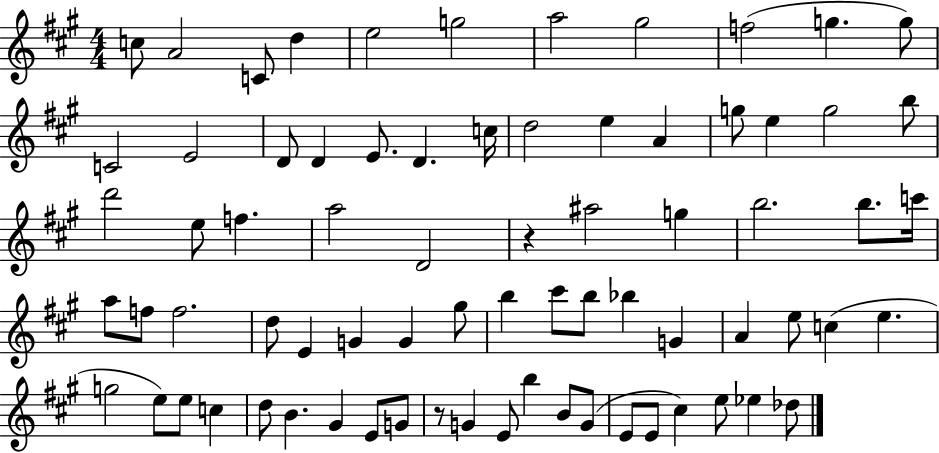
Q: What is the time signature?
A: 4/4